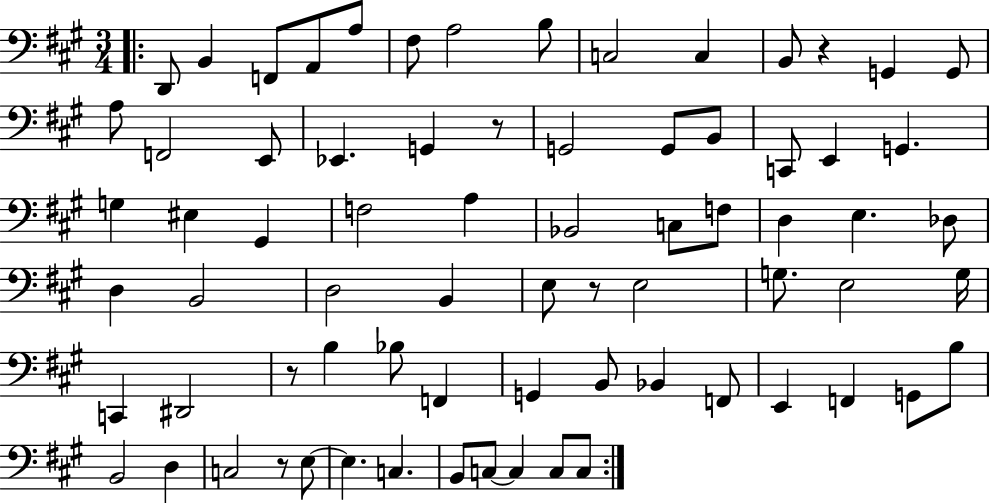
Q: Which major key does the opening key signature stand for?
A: A major